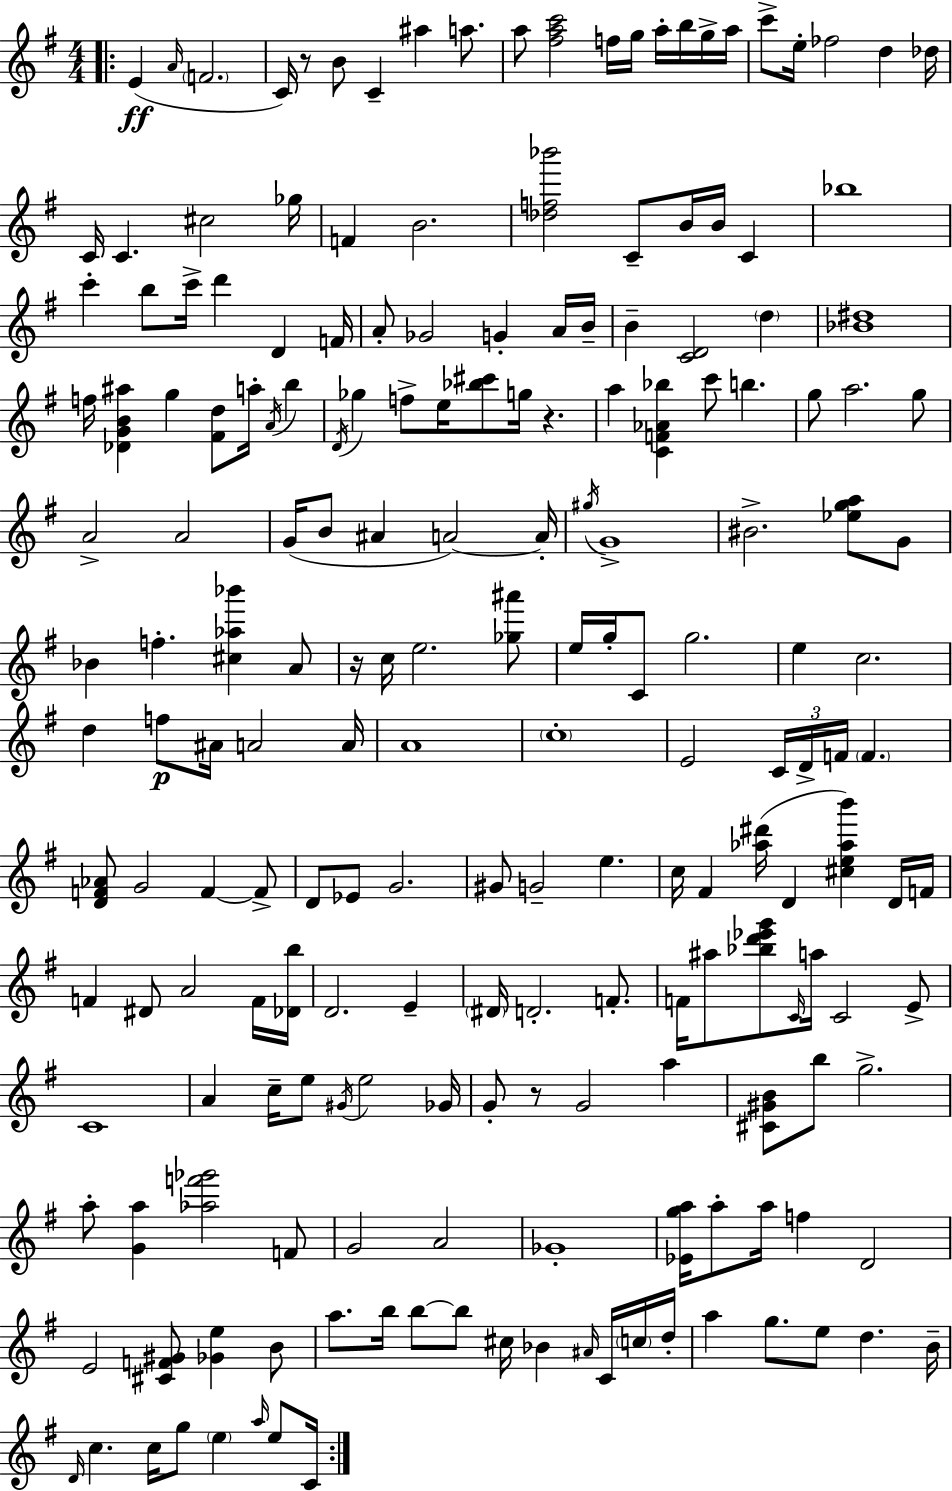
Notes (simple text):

E4/q {A4/s} F4/h. C4/s R/e B4/e C4/q A#5/q A5/e. A5/e [F#5,A5,C6]/h F5/s G5/s A5/s B5/s G5/s A5/s C6/e E5/s Fb5/h D5/q Db5/s C4/s C4/q. C#5/h Gb5/s F4/q B4/h. [Db5,F5,Bb6]/h C4/e B4/s B4/s C4/q Bb5/w C6/q B5/e C6/s D6/q D4/q F4/s A4/e Gb4/h G4/q A4/s B4/s B4/q [C4,D4]/h D5/q [Bb4,D#5]/w F5/s [Db4,G4,B4,A#5]/q G5/q [F#4,D5]/e A5/s {A4/s} B5/q {D4/s} Gb5/q F5/e E5/s [Bb5,C#6]/e G5/s R/q. A5/q [C4,F4,Ab4,Bb5]/q C6/e B5/q. G5/e A5/h. G5/e A4/h A4/h G4/s B4/e A#4/q A4/h A4/s {G#5/s} G4/w B#4/h. [Eb5,G5,A5]/e G4/e Bb4/q F5/q. [C#5,Ab5,Bb6]/q A4/e R/s C5/s E5/h. [Gb5,A#6]/e E5/s G5/s C4/e G5/h. E5/q C5/h. D5/q F5/e A#4/s A4/h A4/s A4/w C5/w E4/h 3(C4/s D4/s F4/s) F4/q. [D4,F4,Ab4]/e G4/h F4/q F4/e D4/e Eb4/e G4/h. G#4/e G4/h E5/q. C5/s F#4/q [Ab5,D#6]/s D4/q [C#5,E5,Ab5,B6]/q D4/s F4/s F4/q D#4/e A4/h F4/s [Db4,B5]/s D4/h. E4/q D#4/s D4/h. F4/e. F4/s A#5/e [Bb5,D6,Eb6,G6]/e {C4/s} A5/s C4/h E4/e C4/w A4/q C5/s E5/e {G#4/s} E5/h Gb4/s G4/e R/e G4/h A5/q [C#4,G#4,B4]/e B5/e G5/h. A5/e [G4,A5]/q [Ab5,F6,Gb6]/h F4/e G4/h A4/h Gb4/w [Eb4,G5,A5]/s A5/e A5/s F5/q D4/h E4/h [C#4,F4,G#4]/e [Gb4,E5]/q B4/e A5/e. B5/s B5/e B5/e C#5/s Bb4/q {A#4/s} C4/s C5/s D5/s A5/q G5/e. E5/e D5/q. B4/s {D4/s} C5/q. C5/s G5/e E5/q {A5/s} E5/e C4/s